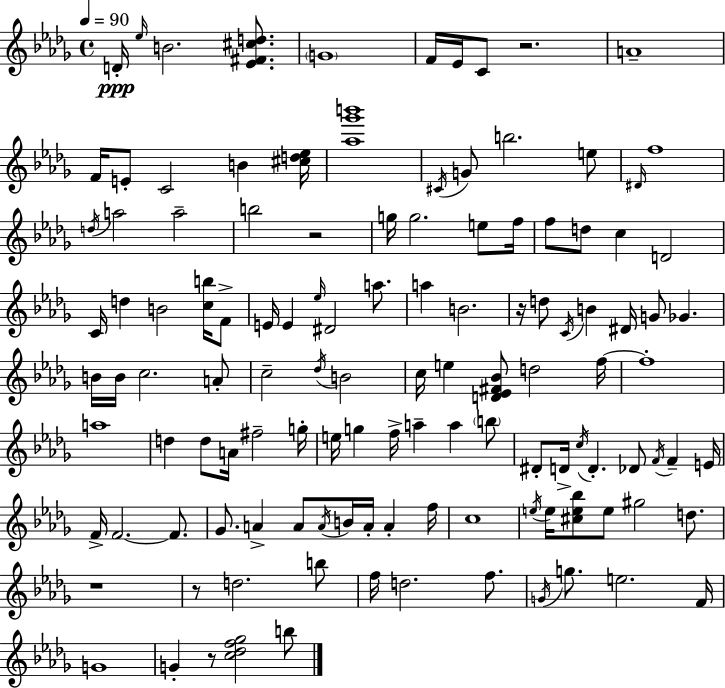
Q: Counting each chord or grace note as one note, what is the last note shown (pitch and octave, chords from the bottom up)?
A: B5